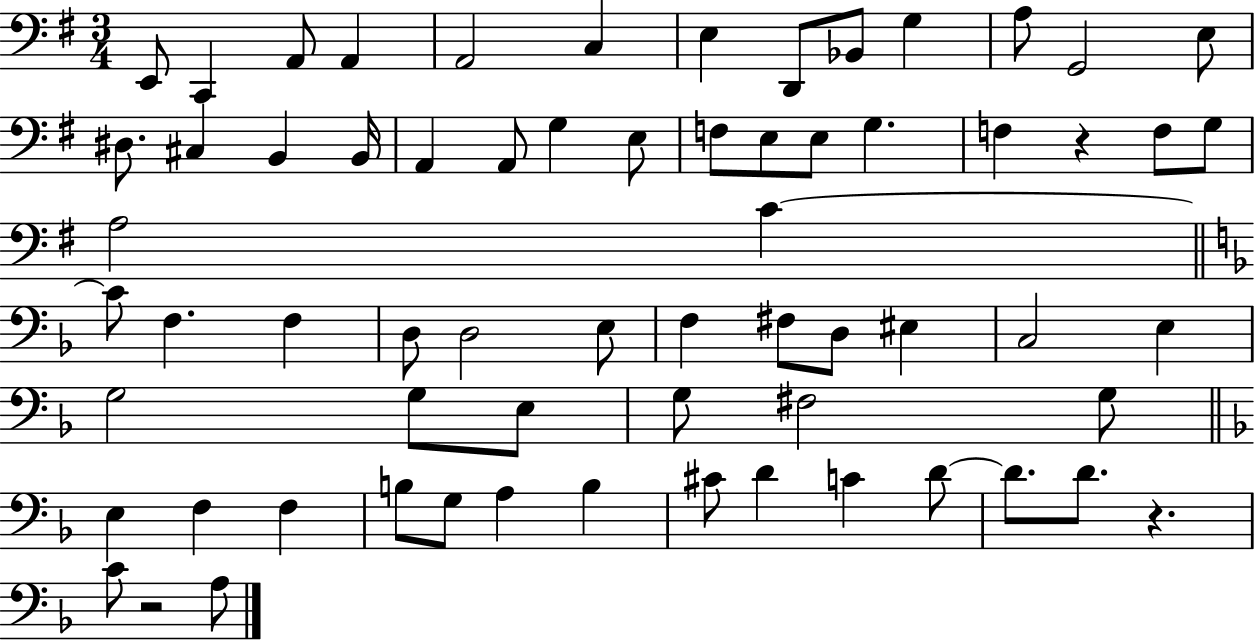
X:1
T:
M:3/4
L:1/8
K:G clef=bass
E,, C,,2 A,, A,,2 | A,,4 C,2 | E,2 D,, _B,, G,2 | A, G,,4 E, |
^D,3/2 ^C,2 B,,2 B,,/2 | A,,2 A,, G,2 E, | =F, E, E, G,3 | =F,2 z2 =F, G, |
A,4 C2- ||
K:F clef=bass
C F,3 F,2 | D, D,4 E, | F,2 ^F, D, ^E,2 | C,4 E,2 |
G,4 G, E, | G, ^F,4 G, ||
K:F clef=bass
E,2 F,2 F,2 | =B, G, A,2 =B,2 | ^C D2 =C2 D- | D3/2 D3/2 z3 |
C z4 A, |]